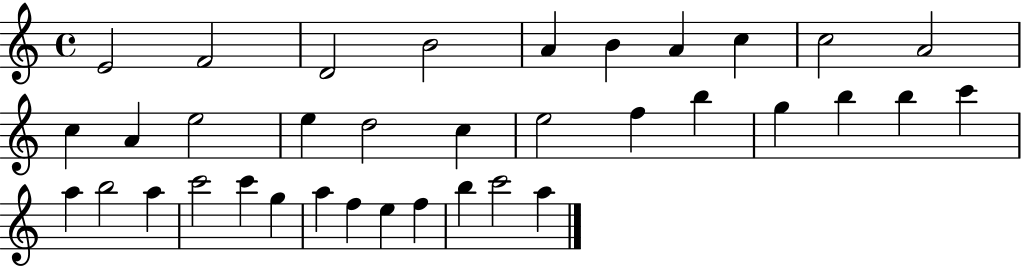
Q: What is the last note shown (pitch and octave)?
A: A5